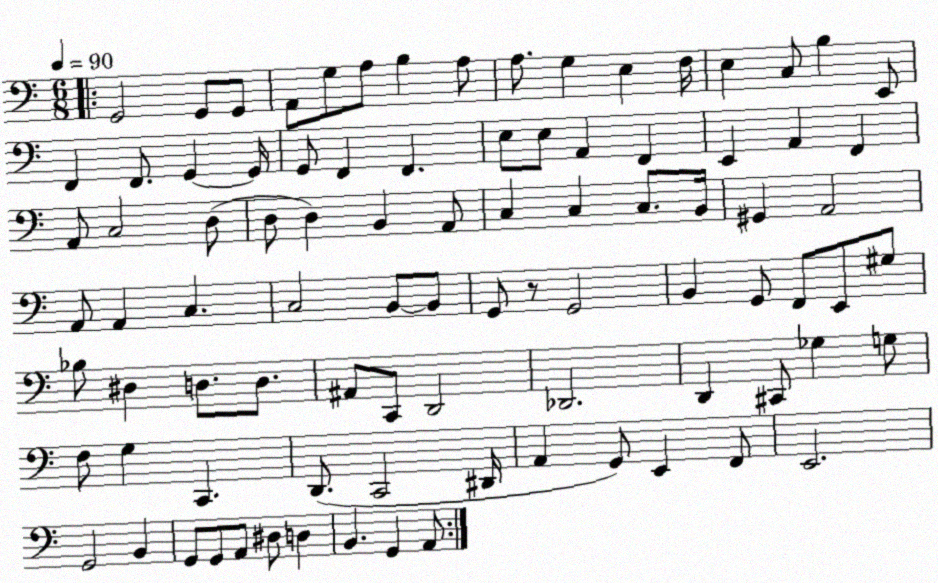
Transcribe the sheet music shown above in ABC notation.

X:1
T:
M:6/8
L:1/8
Q:1/4=90
K:C clef=bass
|: G,,4 G,, G,, | A,, G, A, B,2 A, | A,3/2 G,2 E,2 F,/2 | E,2 C, B,2 E,, |
F,,2 F,,3/2 G,,2- G,,/2 | G,, F,,2 F,,3 | E, E, A,,2 F,,2 | E,,2 A,,2 F,,2 |
A,, C,4 (D, | D, D,2) B,,2 A,, | C,2 C,2 C,3/2 B,,/2 | ^G,,2 A,,4 |
A,, A,,2 C,3 | C,4 B,,- B,, | G,, z G,,4 | B,,2 G,, F,, E,, ^G, |
_B, ^D,2 =D,3/2 =D,3/2 | ^A,, C,, D,,4 | _D,,6 | D,,2 ^C,, _G,2 =G, |
F, G,2 C,,3 | (D,,3/2 C,,4 ^D,,/2 | A,,2 G,,) E,,2 F,, | E,,6 |
G,,4 B,,2 | G,, G,, A,, ^D, =D,2 | B,,3 G,,2 A,, :|